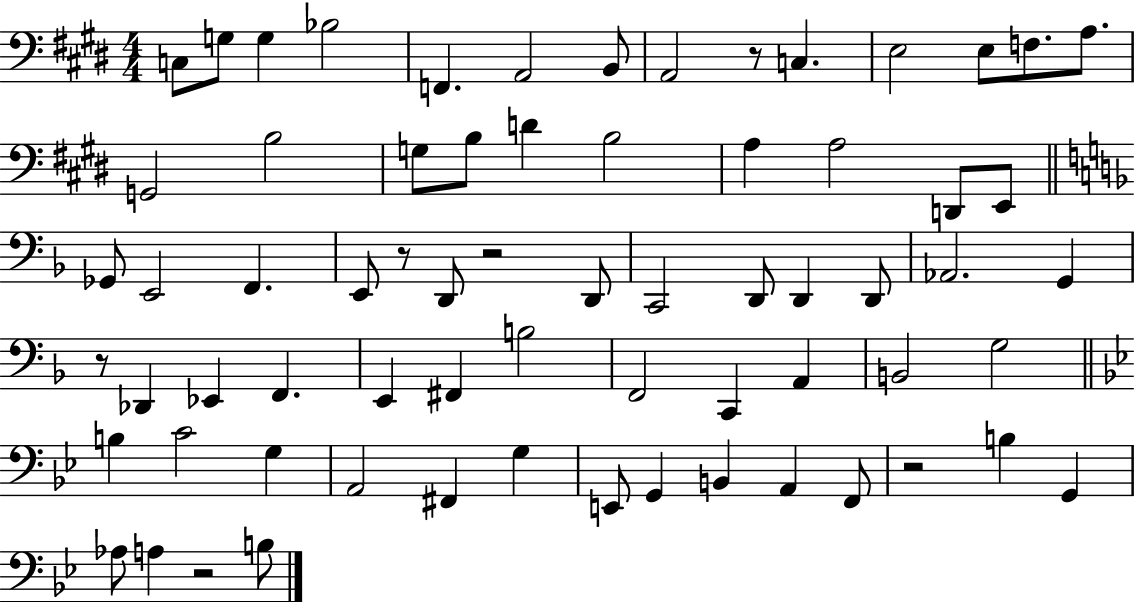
{
  \clef bass
  \numericTimeSignature
  \time 4/4
  \key e \major
  c8 g8 g4 bes2 | f,4. a,2 b,8 | a,2 r8 c4. | e2 e8 f8. a8. | \break g,2 b2 | g8 b8 d'4 b2 | a4 a2 d,8 e,8 | \bar "||" \break \key f \major ges,8 e,2 f,4. | e,8 r8 d,8 r2 d,8 | c,2 d,8 d,4 d,8 | aes,2. g,4 | \break r8 des,4 ees,4 f,4. | e,4 fis,4 b2 | f,2 c,4 a,4 | b,2 g2 | \break \bar "||" \break \key g \minor b4 c'2 g4 | a,2 fis,4 g4 | e,8 g,4 b,4 a,4 f,8 | r2 b4 g,4 | \break aes8 a4 r2 b8 | \bar "|."
}